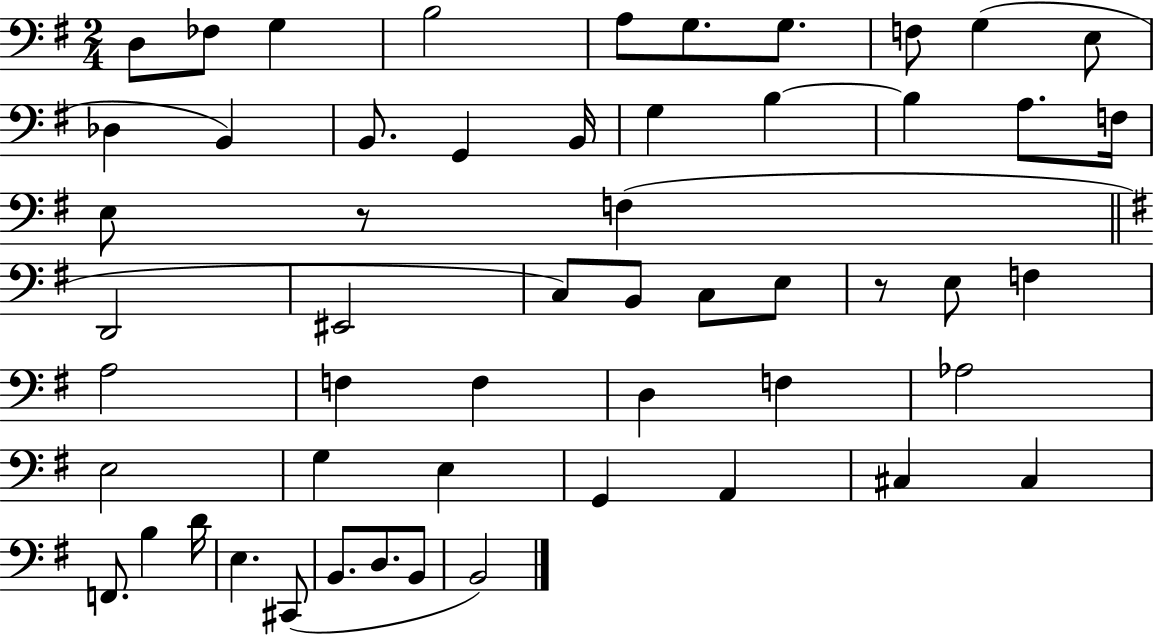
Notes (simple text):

D3/e Fb3/e G3/q B3/h A3/e G3/e. G3/e. F3/e G3/q E3/e Db3/q B2/q B2/e. G2/q B2/s G3/q B3/q B3/q A3/e. F3/s E3/e R/e F3/q D2/h E#2/h C3/e B2/e C3/e E3/e R/e E3/e F3/q A3/h F3/q F3/q D3/q F3/q Ab3/h E3/h G3/q E3/q G2/q A2/q C#3/q C#3/q F2/e. B3/q D4/s E3/q. C#2/e B2/e. D3/e. B2/e B2/h